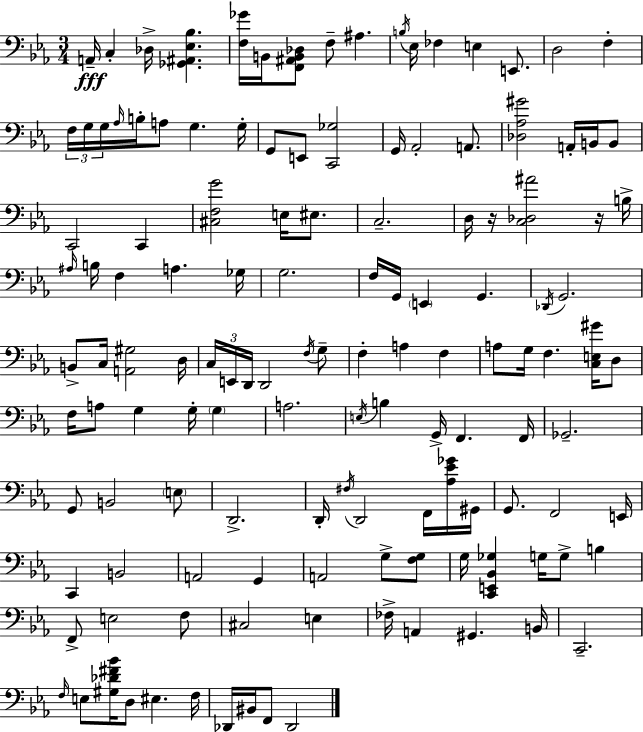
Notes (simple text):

A2/s C3/q Db3/s [Gb2,A#2,Eb3,Bb3]/q. [F3,Gb4]/s B2/s [F2,A#2,B2,Db3]/e F3/e A#3/q. {B3/s} Eb3/s Fb3/q E3/q E2/e. D3/h F3/q 3(F3/s G3/s G3/s) {Ab3/s} B3/s A3/e G3/q. G3/s G2/e E2/e [C2,Gb3]/h G2/s Ab2/h A2/e. [Db3,Ab3,G#4]/h A2/s B2/s B2/e C2/h C2/q [C#3,F3,G4]/h E3/s E#3/e. C3/h. D3/s R/s [C3,Db3,A#4]/h R/s B3/s {A#3/s} B3/s F3/q A3/q. Gb3/s G3/h. F3/s G2/s E2/q G2/q. {Db2/s} G2/h. B2/e C3/s [A2,G#3]/h D3/s 3(C3/s E2/s D2/s) D2/h {F3/s} G3/e F3/q A3/q F3/q A3/e G3/s F3/q. [C3,E3,G#4]/s D3/e F3/s A3/e G3/q G3/s G3/q A3/h. {E3/s} B3/q G2/s F2/q. F2/s Gb2/h. G2/e B2/h E3/e D2/h. D2/s {F#3/s} D2/h F2/s [Ab3,Eb4,Gb4]/s G#2/s G2/e. F2/h E2/s C2/q B2/h A2/h G2/q A2/h G3/e [F3,G3]/e G3/s [C2,E2,Bb2,Gb3]/q G3/s G3/e B3/q F2/e E3/h F3/e C#3/h E3/q Fb3/s A2/q G#2/q. B2/s C2/h. {F3/s} E3/e [G#3,Db4,F#4,Bb4]/s D3/e E#3/q. F3/s Db2/s B#2/s F2/e Db2/h